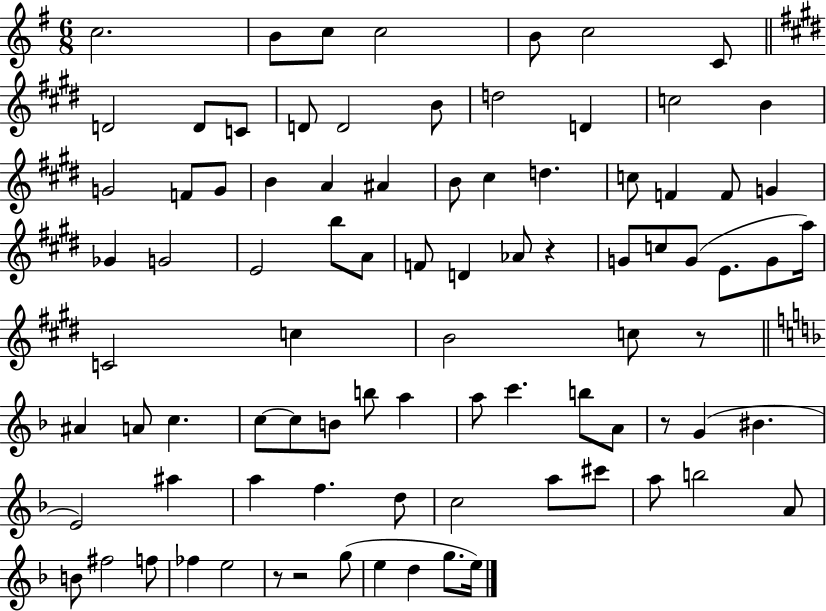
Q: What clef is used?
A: treble